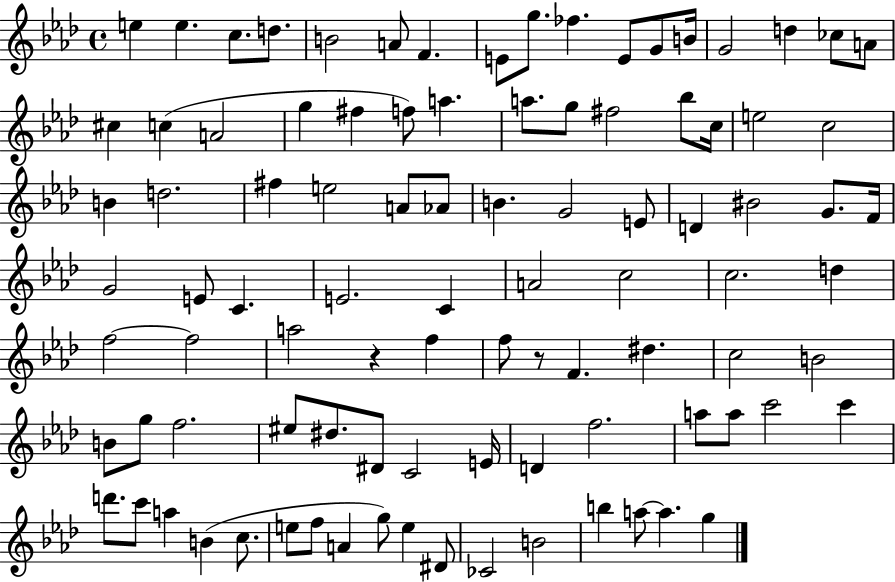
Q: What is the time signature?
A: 4/4